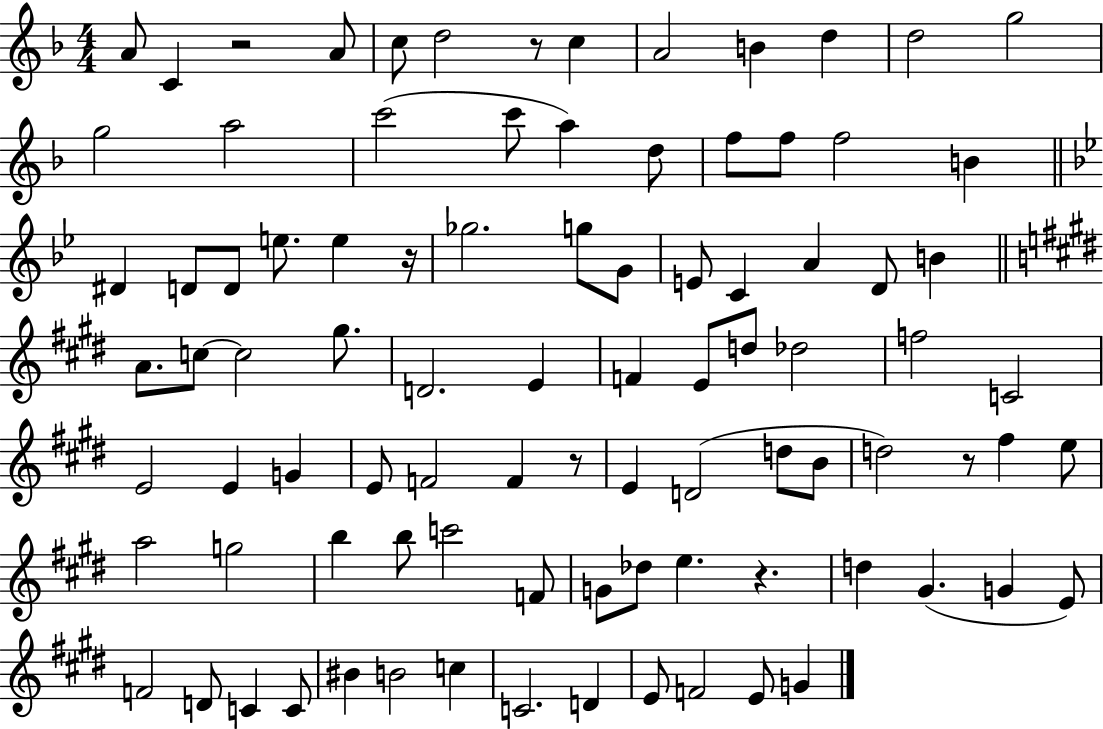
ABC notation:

X:1
T:
M:4/4
L:1/8
K:F
A C2 z4 A | c d4 z c2 | A4 =B2 d2 | d4 g4 |
g4 a4 | (c'4 c' a2) d | f f f4 =B2 ||
K:Bb
^D2 =D =D =e3/2 =e2 z/2 | _g6 =g =G | =E C2 A2 D =B2 ||
K:E
A3/2 =c- =c4 g3/2 | =D6 E2 | =F2 E =d _d4 | =f4 =C4 |
E4 E2 =G2 | E =F4 =F2 z | E2 (=D4 =d B | =d4) z f2 e |
a4 =g4 | b2 b =c'4 =F | =G _d e3 z3 | =d2 (G3 =G2 E) |
=F4 =D =C2 =C | ^B2 =B4 =c2 | =C6 =D2 | E =F4 E =G2 |]